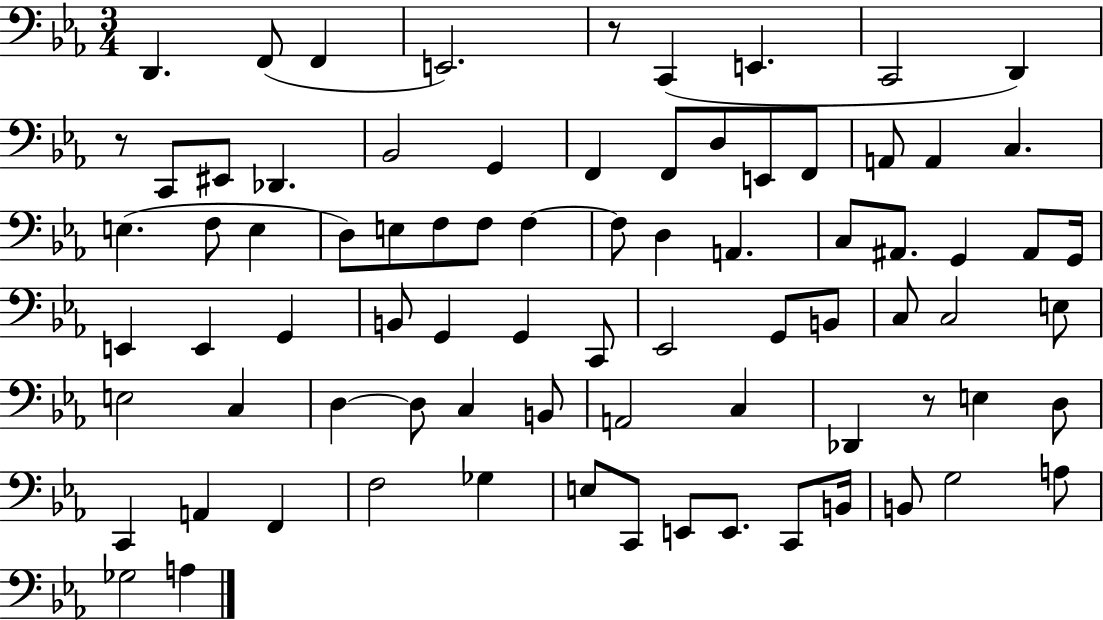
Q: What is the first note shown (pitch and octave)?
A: D2